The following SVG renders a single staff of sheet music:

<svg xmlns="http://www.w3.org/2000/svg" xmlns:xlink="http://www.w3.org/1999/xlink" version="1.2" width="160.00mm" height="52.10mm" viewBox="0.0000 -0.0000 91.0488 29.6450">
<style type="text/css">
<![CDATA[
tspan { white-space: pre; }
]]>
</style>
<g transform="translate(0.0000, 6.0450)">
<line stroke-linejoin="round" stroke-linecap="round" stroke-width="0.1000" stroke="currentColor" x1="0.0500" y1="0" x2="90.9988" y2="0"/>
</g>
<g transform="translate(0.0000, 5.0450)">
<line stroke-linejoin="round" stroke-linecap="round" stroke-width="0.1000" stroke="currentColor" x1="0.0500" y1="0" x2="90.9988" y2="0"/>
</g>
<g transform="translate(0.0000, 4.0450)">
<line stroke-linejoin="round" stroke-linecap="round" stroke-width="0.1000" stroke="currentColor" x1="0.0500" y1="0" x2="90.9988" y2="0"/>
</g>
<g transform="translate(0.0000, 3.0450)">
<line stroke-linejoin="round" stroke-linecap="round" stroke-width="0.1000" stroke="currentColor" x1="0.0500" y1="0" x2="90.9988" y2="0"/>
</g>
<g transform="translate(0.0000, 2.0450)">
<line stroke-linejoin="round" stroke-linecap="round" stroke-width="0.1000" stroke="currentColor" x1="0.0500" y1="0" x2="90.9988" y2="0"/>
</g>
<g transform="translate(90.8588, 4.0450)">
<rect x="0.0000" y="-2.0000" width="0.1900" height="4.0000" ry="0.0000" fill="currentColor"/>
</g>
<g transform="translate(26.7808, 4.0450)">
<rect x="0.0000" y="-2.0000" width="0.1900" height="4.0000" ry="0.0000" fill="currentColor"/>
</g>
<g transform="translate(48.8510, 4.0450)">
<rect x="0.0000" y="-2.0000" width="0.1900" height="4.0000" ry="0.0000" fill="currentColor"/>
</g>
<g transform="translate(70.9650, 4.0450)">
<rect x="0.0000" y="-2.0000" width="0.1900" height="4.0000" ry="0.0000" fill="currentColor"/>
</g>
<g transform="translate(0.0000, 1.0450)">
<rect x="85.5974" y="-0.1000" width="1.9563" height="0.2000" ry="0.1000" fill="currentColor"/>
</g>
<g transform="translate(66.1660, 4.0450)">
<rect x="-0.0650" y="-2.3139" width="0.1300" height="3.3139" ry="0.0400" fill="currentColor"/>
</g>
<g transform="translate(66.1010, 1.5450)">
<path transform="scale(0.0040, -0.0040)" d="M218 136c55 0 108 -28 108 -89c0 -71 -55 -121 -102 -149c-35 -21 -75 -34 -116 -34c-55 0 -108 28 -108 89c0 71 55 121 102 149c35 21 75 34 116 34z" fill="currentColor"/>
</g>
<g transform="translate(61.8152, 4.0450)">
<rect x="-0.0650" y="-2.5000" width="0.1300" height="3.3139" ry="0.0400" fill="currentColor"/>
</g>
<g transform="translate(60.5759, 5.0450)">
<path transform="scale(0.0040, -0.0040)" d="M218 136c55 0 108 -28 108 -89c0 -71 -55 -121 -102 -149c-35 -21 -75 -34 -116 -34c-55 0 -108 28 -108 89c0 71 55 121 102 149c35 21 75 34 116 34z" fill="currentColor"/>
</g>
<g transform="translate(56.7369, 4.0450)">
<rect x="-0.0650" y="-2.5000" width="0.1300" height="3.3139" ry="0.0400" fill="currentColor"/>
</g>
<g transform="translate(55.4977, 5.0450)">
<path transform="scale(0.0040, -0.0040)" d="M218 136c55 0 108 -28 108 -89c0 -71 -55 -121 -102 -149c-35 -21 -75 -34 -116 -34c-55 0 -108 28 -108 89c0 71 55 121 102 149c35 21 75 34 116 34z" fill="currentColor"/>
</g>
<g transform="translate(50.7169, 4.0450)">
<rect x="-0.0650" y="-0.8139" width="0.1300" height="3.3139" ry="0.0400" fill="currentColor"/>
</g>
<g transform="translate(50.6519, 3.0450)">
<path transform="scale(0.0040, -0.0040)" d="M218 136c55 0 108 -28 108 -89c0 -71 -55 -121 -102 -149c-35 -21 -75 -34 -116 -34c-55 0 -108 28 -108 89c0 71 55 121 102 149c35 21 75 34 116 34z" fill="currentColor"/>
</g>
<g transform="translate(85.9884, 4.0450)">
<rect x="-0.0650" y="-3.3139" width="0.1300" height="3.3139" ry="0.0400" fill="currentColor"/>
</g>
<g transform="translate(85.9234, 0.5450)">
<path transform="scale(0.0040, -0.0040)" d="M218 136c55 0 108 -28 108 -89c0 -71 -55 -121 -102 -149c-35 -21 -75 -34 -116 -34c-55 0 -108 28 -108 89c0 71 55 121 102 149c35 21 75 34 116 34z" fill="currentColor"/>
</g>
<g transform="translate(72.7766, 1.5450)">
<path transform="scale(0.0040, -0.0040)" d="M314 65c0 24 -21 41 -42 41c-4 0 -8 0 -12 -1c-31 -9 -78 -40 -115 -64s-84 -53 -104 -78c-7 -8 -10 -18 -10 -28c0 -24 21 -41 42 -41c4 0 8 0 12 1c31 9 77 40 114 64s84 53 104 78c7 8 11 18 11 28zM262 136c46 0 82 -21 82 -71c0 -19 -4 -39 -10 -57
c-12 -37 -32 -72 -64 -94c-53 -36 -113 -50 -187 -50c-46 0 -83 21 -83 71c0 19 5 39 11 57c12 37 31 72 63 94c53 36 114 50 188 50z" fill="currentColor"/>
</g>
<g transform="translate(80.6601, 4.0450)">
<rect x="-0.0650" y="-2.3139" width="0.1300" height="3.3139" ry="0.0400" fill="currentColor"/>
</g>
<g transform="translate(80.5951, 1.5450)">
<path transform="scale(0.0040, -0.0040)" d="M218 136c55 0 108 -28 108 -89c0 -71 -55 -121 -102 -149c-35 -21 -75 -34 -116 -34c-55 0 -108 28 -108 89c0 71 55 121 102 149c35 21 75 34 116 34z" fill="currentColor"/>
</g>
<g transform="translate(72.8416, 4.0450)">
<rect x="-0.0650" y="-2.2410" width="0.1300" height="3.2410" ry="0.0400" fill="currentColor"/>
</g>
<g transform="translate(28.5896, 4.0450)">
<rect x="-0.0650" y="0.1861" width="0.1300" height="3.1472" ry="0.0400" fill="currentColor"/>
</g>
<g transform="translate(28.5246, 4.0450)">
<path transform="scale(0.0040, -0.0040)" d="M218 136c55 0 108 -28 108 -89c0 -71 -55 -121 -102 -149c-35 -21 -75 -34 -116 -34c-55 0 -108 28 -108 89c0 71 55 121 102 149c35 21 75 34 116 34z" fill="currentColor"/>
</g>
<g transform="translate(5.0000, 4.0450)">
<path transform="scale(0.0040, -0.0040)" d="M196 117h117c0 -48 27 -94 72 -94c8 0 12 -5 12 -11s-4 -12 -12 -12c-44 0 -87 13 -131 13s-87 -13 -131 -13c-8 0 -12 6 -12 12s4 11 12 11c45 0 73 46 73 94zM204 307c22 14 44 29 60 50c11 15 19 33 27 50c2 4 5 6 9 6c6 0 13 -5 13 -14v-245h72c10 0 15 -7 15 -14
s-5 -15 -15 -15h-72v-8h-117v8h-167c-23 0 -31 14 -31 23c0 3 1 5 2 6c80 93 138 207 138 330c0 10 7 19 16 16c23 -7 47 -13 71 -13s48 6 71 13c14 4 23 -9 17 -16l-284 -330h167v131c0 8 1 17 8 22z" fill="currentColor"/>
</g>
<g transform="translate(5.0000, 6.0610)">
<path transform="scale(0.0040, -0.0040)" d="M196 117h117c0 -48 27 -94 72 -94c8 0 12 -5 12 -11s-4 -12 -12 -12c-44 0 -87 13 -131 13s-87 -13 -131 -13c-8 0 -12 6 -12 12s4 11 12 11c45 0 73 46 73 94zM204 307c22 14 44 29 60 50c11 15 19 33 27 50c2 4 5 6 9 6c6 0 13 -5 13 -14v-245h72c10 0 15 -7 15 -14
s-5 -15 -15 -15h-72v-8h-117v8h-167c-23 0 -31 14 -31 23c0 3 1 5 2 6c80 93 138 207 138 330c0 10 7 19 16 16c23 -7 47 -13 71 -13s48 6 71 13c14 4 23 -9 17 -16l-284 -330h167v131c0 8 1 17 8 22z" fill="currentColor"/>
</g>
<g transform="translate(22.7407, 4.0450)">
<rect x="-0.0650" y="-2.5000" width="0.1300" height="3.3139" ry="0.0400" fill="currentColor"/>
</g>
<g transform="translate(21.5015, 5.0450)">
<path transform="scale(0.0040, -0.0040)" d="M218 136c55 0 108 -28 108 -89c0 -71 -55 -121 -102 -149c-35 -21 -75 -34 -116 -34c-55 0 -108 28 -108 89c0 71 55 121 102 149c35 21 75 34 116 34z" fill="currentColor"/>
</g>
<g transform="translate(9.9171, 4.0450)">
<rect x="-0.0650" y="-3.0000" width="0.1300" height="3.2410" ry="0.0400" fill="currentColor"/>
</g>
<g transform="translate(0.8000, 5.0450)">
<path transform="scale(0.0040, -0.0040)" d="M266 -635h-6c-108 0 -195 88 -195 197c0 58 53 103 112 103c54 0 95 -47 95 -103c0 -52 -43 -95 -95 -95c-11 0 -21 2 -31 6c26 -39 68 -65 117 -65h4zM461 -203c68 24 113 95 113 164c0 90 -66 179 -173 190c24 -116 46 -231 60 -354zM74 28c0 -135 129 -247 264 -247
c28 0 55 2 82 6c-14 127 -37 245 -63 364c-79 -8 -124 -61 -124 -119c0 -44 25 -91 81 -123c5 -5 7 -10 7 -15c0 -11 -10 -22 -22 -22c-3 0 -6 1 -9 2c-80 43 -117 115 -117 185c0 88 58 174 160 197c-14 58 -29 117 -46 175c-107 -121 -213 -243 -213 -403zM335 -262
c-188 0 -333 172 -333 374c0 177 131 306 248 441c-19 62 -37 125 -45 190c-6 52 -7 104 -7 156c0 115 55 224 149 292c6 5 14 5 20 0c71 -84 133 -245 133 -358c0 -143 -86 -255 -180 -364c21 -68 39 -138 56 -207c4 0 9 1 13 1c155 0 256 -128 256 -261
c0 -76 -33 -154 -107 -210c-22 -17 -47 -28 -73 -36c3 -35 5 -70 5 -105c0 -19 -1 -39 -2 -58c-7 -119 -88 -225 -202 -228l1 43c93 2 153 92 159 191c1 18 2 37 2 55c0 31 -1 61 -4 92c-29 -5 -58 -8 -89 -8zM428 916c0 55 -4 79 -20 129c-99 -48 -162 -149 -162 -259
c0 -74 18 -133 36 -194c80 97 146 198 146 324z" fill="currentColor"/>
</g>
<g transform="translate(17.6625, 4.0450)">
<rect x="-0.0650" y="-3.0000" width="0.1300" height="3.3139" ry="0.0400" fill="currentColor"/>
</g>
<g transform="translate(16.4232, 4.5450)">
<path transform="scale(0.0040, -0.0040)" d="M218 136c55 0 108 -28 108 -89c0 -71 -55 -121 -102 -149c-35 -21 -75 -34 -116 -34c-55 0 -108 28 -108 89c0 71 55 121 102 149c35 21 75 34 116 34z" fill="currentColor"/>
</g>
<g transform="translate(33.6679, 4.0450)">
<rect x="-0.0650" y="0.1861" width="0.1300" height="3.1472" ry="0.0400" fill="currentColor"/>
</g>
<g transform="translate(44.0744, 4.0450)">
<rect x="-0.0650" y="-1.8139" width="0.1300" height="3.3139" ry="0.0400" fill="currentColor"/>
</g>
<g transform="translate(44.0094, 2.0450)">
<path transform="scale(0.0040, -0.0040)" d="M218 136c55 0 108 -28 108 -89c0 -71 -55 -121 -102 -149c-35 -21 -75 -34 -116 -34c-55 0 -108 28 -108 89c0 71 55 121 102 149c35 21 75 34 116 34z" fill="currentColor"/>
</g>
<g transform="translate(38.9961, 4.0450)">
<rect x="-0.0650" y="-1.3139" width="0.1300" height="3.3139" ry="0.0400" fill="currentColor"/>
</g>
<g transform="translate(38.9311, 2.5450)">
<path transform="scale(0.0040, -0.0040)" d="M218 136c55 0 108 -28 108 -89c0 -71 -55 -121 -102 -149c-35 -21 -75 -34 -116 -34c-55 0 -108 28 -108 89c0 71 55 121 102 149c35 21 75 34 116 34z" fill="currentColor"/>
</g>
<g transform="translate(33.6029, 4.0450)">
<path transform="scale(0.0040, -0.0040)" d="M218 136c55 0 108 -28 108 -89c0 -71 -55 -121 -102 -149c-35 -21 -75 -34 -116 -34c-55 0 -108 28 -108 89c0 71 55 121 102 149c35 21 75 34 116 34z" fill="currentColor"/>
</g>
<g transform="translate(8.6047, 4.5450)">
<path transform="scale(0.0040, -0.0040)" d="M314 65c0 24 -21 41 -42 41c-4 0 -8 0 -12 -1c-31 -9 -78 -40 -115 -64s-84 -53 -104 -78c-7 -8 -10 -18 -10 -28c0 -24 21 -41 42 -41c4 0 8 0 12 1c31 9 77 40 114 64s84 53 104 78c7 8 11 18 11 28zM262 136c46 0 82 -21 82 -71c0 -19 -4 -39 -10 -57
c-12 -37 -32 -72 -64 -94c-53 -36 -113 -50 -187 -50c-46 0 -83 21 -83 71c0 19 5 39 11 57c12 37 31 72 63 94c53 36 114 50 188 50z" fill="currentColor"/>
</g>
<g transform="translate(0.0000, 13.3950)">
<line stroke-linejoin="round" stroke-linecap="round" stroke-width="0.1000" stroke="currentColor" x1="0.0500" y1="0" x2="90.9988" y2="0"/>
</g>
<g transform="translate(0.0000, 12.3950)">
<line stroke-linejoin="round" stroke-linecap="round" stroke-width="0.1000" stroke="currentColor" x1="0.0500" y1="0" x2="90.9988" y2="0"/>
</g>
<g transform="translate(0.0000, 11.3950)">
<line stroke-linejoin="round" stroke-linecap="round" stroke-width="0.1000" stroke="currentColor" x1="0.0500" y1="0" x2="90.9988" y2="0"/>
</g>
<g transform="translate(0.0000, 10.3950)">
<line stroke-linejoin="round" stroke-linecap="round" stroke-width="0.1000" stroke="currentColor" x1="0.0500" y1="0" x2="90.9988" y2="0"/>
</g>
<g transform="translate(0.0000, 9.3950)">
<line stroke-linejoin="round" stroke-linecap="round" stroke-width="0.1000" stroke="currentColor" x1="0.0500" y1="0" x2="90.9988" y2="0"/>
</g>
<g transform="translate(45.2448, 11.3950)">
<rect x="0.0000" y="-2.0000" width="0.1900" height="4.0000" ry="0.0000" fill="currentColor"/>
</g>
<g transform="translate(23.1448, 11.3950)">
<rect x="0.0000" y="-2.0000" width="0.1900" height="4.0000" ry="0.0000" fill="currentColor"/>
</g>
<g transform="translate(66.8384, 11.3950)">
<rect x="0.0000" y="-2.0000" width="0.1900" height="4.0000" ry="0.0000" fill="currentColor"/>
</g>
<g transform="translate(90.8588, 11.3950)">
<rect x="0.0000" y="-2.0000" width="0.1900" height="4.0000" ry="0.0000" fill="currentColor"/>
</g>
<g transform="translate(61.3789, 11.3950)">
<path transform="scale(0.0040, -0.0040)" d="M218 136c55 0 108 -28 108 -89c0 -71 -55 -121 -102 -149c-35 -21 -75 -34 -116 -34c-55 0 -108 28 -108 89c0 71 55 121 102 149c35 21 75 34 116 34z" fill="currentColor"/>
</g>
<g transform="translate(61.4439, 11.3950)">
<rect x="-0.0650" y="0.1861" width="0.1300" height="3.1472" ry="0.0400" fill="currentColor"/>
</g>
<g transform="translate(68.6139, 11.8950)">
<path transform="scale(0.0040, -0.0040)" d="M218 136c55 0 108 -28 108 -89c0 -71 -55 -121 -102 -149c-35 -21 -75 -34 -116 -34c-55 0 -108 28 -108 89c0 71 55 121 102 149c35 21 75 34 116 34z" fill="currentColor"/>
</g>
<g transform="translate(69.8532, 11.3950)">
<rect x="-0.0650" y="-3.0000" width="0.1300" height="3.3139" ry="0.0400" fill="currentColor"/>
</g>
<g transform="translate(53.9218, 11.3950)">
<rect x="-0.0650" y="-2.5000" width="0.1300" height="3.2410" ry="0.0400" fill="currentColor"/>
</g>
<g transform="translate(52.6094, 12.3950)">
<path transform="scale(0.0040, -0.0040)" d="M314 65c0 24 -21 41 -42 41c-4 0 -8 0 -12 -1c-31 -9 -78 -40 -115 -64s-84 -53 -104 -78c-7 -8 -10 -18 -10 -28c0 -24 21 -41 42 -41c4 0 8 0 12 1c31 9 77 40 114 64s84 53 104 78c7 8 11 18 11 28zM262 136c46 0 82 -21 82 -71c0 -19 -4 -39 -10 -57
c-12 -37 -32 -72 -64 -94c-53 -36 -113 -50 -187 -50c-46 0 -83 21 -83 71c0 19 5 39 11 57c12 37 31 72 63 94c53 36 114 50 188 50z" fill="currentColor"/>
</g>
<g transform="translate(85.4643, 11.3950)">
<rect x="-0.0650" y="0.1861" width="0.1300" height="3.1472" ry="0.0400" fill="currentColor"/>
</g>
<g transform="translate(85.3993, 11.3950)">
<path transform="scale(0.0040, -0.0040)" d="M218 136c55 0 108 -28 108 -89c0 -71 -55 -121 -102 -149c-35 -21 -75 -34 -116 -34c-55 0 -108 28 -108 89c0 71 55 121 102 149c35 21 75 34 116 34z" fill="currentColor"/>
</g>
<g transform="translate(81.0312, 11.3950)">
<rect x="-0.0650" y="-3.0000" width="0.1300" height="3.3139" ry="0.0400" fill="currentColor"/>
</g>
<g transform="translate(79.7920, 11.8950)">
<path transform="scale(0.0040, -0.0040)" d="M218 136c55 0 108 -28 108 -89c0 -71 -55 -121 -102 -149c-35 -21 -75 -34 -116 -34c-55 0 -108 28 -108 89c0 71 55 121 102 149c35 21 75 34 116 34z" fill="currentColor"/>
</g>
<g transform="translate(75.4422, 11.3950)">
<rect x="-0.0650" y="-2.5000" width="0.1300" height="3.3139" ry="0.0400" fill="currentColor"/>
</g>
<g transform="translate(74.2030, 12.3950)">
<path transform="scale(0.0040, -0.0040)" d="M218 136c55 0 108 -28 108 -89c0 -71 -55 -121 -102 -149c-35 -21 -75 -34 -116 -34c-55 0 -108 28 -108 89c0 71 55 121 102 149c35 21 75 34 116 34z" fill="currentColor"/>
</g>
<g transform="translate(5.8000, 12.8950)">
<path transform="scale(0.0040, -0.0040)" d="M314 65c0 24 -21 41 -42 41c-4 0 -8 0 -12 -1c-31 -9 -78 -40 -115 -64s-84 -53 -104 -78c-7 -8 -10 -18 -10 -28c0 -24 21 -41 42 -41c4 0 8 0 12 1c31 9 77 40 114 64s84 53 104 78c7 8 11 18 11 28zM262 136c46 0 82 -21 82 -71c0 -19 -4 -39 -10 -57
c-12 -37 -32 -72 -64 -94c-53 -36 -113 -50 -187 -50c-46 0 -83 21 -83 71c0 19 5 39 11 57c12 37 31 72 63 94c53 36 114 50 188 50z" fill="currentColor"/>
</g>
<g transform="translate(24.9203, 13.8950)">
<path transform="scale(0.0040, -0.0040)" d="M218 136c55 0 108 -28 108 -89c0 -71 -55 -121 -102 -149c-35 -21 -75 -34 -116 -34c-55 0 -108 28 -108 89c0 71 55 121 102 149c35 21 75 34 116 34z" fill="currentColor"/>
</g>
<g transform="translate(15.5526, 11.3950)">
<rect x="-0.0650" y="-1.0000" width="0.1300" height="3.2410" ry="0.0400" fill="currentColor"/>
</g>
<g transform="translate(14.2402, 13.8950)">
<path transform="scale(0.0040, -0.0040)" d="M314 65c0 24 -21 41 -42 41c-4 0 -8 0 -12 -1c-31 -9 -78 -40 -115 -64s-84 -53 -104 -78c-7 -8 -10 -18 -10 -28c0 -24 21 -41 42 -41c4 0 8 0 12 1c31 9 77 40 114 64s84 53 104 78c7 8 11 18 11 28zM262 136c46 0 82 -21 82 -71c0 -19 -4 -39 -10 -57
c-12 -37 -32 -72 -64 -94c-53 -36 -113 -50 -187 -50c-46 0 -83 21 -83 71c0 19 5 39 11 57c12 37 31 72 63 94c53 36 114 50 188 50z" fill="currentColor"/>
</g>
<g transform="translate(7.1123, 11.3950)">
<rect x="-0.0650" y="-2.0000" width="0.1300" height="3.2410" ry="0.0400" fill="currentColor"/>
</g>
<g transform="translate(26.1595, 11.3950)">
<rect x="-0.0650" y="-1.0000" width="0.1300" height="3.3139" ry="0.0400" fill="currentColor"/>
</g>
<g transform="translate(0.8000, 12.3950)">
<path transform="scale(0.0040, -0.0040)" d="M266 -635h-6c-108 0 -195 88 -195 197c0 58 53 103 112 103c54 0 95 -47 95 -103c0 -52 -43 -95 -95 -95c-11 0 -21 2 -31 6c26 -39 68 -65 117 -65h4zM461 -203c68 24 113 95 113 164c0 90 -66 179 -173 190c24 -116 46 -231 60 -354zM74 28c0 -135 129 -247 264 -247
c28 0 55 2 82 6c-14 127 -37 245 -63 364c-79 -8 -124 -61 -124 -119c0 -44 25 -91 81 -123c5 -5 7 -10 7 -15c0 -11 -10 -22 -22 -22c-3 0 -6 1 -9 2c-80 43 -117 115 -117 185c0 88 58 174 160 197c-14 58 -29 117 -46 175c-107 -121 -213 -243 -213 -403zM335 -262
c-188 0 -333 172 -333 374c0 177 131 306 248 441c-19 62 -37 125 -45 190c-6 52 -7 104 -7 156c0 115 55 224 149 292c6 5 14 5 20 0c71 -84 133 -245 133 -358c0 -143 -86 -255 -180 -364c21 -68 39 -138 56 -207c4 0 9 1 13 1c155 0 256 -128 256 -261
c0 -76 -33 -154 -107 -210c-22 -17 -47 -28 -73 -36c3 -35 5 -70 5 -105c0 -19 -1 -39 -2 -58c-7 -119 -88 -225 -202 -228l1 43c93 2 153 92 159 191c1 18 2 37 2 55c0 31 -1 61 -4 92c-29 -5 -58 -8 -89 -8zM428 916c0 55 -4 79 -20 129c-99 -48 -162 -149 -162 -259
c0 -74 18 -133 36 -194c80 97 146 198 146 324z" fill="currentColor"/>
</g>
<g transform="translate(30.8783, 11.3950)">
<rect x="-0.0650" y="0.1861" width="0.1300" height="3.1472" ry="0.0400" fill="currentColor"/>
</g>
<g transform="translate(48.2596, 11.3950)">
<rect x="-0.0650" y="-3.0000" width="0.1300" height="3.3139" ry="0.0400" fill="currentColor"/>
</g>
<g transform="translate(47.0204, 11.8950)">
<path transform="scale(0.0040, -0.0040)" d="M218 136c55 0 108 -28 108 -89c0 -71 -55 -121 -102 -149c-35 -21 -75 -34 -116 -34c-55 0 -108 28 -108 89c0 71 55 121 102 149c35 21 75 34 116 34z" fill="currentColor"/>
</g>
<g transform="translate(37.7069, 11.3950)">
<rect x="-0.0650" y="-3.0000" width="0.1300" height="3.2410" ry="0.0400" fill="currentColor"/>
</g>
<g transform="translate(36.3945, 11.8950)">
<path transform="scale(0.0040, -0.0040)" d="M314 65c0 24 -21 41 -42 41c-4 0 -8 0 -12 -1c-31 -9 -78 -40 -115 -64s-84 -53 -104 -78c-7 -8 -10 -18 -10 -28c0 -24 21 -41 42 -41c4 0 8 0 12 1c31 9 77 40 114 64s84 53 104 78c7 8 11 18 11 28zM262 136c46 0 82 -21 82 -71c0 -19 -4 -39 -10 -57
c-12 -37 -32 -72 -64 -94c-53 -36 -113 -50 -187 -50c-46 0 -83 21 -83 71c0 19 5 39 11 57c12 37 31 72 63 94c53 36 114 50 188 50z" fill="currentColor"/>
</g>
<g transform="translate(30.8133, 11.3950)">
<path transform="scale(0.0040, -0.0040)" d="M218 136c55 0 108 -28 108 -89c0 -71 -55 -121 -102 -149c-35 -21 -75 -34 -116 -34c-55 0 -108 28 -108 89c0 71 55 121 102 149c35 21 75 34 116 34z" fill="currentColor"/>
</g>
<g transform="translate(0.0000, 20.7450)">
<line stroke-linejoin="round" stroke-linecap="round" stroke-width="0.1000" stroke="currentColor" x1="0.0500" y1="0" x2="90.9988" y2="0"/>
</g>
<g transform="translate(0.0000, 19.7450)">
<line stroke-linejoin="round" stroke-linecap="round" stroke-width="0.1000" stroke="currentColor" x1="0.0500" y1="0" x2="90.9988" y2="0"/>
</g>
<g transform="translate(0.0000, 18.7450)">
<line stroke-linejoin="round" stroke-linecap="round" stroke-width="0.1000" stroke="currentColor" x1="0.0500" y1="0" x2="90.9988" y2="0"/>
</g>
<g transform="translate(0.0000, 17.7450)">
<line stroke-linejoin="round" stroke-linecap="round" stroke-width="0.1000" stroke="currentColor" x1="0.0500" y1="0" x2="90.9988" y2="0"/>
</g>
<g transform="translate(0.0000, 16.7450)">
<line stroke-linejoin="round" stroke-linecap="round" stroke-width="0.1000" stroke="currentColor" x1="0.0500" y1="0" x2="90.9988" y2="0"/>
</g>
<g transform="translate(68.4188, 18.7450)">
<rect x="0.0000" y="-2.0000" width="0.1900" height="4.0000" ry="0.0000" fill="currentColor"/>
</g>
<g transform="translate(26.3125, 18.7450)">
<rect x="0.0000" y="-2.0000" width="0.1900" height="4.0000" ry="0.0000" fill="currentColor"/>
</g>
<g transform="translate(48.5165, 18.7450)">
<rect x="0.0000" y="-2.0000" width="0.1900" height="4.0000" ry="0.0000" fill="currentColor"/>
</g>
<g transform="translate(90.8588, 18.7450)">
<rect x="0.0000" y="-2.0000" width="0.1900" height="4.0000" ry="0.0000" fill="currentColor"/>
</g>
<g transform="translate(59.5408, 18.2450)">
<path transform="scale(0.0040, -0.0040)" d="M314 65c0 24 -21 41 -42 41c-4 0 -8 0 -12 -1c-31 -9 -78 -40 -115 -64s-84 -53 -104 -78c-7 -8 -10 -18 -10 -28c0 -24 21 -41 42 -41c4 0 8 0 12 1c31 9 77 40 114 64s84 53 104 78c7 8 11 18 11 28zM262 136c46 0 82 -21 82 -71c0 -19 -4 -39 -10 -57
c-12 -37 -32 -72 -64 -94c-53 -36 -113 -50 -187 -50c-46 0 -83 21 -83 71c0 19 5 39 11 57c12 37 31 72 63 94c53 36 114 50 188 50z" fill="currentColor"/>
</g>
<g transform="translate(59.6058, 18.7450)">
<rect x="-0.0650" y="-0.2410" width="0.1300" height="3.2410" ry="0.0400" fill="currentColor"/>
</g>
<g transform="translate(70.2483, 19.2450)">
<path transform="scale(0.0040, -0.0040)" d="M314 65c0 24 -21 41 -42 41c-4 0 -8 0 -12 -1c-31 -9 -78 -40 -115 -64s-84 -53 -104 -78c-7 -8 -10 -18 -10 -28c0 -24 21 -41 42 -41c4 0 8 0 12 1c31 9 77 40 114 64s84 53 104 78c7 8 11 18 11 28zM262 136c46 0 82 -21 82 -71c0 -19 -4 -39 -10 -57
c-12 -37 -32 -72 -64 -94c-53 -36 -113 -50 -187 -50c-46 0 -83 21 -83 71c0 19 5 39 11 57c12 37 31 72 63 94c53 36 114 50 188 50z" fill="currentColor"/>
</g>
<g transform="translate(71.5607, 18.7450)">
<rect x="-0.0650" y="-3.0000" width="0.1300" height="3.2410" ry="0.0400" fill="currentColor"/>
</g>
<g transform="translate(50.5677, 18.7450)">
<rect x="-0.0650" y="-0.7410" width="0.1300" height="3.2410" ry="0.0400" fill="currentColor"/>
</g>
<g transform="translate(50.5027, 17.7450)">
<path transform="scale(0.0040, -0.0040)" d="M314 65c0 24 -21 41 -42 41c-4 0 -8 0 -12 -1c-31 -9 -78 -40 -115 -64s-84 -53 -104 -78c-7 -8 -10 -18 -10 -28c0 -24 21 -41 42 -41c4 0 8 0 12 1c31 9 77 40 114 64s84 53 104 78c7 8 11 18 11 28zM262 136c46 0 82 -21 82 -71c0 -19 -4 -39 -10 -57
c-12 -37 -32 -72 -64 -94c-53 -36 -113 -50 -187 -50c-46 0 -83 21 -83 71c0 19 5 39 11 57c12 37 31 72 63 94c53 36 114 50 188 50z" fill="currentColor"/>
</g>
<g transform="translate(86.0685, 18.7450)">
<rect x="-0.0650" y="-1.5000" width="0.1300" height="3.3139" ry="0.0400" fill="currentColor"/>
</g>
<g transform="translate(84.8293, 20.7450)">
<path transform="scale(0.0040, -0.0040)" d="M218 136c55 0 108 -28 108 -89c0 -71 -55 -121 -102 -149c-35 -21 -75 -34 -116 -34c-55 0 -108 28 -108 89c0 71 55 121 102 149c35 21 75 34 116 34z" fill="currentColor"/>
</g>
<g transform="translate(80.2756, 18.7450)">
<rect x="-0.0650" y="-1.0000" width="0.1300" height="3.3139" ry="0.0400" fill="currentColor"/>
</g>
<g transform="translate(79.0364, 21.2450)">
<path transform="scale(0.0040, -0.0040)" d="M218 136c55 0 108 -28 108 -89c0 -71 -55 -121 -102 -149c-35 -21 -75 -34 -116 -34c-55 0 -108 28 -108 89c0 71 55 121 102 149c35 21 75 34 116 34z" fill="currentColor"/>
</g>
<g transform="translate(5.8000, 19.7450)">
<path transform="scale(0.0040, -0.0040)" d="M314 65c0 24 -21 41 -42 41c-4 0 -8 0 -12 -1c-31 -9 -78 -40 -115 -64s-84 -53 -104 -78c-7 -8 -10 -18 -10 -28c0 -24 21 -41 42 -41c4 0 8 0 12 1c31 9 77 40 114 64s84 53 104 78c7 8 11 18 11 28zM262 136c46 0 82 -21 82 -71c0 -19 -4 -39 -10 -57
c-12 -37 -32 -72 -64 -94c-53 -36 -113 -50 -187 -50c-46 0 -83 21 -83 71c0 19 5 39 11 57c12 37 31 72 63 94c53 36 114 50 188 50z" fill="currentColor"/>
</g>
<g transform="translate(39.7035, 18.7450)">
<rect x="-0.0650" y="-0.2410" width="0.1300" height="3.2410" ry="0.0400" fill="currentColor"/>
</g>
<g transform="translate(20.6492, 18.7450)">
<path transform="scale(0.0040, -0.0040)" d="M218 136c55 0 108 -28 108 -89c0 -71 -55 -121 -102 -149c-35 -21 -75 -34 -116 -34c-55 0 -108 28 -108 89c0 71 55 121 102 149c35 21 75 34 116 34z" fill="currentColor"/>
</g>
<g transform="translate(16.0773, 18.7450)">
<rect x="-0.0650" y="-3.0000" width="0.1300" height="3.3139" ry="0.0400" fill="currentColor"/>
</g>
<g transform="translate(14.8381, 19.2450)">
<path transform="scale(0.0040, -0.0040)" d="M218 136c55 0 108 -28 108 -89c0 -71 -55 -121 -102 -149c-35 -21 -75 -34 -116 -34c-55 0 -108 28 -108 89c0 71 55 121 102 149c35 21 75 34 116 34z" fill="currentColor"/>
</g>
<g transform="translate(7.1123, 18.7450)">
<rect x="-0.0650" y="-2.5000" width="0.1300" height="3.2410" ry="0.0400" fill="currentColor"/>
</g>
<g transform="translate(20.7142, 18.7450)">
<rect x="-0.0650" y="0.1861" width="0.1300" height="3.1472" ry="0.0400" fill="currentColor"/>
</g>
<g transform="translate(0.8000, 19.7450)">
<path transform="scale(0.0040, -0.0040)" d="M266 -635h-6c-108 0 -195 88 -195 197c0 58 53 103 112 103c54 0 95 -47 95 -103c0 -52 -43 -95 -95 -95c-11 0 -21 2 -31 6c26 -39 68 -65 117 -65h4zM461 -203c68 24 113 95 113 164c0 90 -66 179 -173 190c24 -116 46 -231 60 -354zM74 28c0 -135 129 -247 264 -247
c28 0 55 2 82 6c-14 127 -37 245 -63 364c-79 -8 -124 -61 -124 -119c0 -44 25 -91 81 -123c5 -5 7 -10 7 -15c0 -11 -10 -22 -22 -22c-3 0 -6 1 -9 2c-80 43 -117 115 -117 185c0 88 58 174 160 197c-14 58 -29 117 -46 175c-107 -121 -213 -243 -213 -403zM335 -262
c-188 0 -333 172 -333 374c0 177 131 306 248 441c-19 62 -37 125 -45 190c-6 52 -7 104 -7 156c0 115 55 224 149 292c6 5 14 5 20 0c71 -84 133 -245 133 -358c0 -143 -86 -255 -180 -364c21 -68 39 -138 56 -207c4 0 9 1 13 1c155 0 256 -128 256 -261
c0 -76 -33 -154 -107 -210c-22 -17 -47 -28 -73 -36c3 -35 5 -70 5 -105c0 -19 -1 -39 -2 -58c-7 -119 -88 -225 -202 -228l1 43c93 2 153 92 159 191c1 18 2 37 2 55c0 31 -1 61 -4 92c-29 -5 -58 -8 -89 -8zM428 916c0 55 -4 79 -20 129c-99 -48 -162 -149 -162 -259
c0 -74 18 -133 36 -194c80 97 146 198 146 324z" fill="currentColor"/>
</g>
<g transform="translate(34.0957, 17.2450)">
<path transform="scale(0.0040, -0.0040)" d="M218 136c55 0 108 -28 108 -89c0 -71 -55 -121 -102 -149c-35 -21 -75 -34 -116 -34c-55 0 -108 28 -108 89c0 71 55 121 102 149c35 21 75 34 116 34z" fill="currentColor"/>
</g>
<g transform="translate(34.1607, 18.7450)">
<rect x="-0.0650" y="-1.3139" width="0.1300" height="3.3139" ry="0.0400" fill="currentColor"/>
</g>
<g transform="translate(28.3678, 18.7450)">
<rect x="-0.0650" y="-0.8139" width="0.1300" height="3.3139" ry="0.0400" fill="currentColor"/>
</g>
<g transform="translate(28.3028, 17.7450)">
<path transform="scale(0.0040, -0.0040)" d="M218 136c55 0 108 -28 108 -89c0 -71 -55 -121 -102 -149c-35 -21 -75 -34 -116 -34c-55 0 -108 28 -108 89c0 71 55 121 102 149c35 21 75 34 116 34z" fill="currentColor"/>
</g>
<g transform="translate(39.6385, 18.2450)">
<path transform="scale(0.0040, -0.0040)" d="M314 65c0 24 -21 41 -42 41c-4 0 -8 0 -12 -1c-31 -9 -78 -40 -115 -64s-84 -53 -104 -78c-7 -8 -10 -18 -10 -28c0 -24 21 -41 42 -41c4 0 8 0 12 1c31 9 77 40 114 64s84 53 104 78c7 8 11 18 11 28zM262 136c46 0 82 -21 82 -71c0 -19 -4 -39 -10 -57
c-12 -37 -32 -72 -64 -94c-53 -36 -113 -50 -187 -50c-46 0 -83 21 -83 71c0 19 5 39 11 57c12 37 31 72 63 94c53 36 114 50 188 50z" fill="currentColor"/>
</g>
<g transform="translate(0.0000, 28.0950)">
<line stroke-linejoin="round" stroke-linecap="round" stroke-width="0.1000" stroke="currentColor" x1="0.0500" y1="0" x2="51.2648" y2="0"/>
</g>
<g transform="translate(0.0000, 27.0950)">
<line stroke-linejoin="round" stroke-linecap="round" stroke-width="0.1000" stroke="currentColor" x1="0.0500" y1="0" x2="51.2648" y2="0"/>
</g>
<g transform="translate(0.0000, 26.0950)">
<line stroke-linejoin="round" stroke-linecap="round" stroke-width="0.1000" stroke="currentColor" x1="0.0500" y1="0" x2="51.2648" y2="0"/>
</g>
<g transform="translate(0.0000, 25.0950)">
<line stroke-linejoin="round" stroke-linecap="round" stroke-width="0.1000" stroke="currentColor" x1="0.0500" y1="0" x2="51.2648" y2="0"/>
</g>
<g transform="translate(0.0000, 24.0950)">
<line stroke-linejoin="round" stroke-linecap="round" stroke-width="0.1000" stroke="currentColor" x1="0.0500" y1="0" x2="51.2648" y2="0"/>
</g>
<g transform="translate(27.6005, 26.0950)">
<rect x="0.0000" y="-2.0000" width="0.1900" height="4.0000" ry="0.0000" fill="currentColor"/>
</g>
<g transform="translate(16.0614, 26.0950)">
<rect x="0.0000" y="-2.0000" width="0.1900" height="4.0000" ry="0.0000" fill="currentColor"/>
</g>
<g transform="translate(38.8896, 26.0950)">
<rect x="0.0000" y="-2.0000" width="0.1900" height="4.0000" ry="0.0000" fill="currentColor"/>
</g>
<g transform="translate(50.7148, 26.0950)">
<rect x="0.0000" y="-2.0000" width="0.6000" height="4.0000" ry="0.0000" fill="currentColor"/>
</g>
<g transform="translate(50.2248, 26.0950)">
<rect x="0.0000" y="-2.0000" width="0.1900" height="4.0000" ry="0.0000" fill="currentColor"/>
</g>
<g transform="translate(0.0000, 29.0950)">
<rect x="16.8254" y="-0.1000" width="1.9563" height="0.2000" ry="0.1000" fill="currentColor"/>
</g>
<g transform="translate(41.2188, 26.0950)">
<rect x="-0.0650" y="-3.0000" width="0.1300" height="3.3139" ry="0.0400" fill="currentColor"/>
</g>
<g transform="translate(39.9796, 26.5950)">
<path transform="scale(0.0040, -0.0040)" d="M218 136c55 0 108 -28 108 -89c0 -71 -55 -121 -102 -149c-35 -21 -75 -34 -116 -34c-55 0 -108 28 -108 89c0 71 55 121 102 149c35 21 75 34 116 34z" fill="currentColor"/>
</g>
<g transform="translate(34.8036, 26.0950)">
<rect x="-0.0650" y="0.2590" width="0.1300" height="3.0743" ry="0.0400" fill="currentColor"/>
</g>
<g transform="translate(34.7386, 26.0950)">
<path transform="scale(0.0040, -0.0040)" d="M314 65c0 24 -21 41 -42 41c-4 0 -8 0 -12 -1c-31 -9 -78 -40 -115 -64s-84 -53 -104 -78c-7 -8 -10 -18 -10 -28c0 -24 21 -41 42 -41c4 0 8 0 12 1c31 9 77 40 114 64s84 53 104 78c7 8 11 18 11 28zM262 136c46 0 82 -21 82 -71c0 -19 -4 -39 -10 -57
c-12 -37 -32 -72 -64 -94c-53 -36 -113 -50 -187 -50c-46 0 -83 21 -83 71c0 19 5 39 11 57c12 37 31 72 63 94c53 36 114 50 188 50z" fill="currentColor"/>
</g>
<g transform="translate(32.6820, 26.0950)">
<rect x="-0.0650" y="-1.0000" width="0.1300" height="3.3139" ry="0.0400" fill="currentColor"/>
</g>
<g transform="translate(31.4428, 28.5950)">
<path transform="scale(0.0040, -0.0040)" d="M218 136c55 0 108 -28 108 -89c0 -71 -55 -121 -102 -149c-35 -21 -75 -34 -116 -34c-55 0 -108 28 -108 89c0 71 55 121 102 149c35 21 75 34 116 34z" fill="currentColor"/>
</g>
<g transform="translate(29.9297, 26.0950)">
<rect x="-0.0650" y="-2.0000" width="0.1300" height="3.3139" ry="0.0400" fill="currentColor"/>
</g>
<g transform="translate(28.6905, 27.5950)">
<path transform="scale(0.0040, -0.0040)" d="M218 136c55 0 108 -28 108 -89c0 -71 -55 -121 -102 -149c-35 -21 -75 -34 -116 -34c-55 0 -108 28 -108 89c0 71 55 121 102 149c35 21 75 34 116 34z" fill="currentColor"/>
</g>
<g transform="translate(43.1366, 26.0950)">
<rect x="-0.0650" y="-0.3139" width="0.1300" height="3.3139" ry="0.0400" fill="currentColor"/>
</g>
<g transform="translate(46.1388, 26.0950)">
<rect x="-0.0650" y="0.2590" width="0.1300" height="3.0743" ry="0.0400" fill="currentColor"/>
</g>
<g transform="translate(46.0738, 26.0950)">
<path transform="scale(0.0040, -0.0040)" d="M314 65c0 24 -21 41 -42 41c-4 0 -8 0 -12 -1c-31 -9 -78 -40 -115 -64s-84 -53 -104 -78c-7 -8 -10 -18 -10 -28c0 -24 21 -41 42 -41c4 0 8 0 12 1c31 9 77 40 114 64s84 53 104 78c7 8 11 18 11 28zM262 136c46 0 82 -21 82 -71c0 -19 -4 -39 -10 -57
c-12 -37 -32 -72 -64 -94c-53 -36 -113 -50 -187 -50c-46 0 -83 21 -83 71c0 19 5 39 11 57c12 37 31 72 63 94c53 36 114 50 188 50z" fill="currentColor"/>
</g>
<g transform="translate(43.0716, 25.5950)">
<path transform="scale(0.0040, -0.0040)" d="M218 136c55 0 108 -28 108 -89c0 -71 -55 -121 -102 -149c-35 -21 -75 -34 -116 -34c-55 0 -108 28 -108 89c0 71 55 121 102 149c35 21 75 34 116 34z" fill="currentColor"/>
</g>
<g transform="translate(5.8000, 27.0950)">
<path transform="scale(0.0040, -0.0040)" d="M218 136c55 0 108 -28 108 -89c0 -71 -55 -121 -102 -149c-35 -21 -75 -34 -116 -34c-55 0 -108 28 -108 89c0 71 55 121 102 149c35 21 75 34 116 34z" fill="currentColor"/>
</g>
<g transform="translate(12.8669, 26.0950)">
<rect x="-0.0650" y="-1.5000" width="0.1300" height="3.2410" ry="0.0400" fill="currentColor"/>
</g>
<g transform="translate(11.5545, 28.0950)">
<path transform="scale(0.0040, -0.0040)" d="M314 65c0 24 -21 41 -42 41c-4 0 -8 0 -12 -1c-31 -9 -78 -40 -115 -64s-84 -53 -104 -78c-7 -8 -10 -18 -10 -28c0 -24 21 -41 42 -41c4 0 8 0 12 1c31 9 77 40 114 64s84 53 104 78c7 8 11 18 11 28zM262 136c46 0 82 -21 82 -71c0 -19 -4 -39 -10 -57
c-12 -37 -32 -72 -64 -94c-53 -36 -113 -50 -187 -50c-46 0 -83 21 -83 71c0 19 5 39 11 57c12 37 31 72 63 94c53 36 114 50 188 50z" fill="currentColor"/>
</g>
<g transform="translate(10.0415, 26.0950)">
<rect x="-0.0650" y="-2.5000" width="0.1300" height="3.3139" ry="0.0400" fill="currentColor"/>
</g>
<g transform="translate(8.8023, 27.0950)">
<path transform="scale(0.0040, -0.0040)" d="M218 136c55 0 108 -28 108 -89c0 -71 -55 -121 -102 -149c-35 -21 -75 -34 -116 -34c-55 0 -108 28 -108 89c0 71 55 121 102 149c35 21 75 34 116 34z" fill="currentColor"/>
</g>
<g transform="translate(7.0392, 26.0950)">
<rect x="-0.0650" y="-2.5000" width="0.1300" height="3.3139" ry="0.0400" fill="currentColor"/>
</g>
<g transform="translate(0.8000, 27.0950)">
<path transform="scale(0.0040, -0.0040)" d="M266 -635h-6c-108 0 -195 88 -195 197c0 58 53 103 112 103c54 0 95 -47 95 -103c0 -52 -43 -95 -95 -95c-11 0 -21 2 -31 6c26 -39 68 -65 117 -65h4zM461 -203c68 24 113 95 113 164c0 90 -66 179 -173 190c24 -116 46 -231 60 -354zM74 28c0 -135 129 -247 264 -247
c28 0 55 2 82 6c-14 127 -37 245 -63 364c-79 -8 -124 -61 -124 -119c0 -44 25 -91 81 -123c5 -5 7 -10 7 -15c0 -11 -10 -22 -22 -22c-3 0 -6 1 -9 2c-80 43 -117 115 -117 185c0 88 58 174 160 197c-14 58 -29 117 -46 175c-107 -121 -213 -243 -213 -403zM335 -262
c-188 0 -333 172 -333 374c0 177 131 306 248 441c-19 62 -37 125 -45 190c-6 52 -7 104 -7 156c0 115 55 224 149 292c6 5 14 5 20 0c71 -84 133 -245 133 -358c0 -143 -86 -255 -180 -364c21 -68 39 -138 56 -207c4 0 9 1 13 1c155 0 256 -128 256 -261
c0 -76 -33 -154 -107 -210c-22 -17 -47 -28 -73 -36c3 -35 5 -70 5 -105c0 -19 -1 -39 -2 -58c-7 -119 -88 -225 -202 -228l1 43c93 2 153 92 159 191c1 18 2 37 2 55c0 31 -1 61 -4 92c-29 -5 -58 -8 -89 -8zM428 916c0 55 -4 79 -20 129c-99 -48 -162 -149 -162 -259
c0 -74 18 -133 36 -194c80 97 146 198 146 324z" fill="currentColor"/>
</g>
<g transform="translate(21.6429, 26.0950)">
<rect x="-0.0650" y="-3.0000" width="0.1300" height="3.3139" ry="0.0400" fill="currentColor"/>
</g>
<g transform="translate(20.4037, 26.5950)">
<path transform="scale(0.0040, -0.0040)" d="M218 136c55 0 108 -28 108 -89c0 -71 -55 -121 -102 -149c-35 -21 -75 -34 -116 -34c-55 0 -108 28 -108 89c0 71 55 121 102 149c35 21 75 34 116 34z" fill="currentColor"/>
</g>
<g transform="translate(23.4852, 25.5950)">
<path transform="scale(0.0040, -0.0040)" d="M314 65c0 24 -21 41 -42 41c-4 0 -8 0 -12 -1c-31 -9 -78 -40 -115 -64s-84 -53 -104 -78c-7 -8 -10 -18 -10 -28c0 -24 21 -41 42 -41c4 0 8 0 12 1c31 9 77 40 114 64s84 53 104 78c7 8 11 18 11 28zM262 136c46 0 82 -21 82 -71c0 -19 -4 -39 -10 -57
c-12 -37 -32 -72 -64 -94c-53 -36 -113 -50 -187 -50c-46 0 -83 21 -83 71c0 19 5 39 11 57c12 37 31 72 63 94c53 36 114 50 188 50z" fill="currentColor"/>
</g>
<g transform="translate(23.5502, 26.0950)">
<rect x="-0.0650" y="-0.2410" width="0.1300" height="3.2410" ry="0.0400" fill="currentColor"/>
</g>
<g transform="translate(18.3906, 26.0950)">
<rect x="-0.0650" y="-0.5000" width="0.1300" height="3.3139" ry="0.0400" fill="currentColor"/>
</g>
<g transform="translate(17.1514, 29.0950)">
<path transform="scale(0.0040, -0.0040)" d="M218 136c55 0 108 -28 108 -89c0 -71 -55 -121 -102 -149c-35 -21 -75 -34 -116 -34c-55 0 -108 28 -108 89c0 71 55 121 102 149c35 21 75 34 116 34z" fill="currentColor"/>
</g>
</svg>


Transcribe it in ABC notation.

X:1
T:
M:4/4
L:1/8
K:C
A4 A2 G2 | B2 B2 e2 f2 | d2 G2 G2 g2 | g4 g2 b2 |
F4 D4 | D2 B2 A4 | A2 G4 B2 | A2 G2 A2 B2 |
G4 A2 B2 | d2 e2 c4 | d4 c4 | A4 D2 E2 |
G2 G2 E4 | C2 A2 c4 | F2 D2 B4 | A2 c2 B4 |]